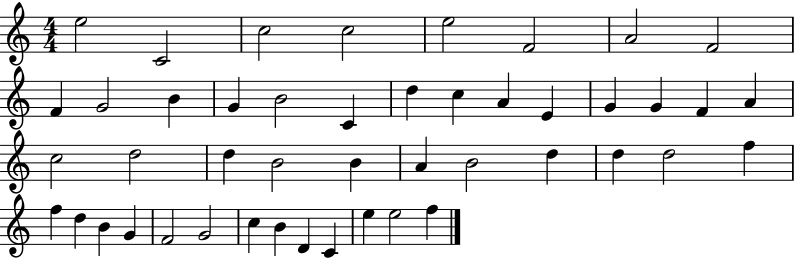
E5/h C4/h C5/h C5/h E5/h F4/h A4/h F4/h F4/q G4/h B4/q G4/q B4/h C4/q D5/q C5/q A4/q E4/q G4/q G4/q F4/q A4/q C5/h D5/h D5/q B4/h B4/q A4/q B4/h D5/q D5/q D5/h F5/q F5/q D5/q B4/q G4/q F4/h G4/h C5/q B4/q D4/q C4/q E5/q E5/h F5/q